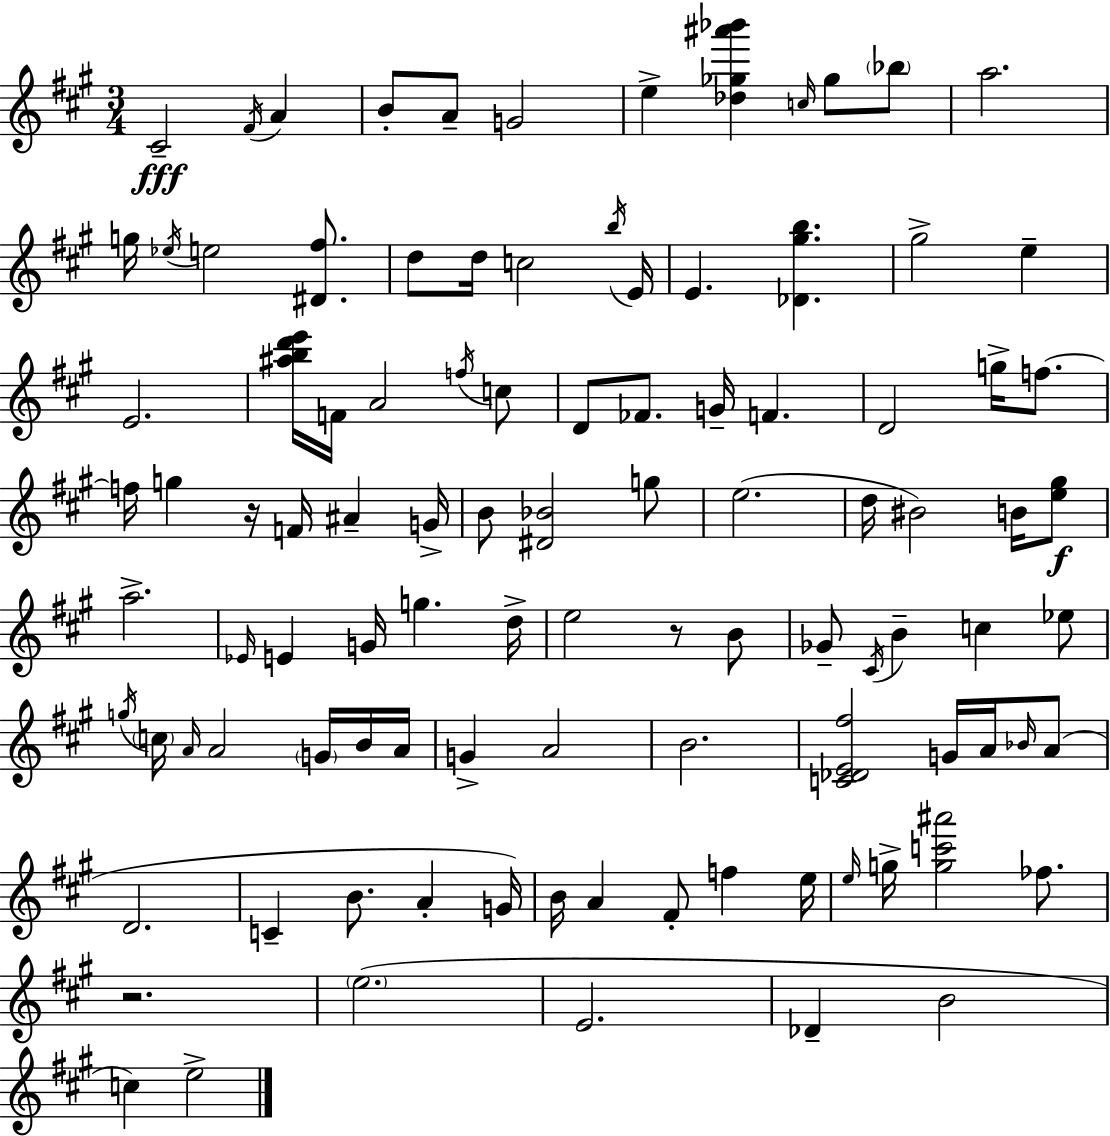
C#4/h {F#4/s} A4/q B4/e A4/e G4/h E5/q [Db5,Gb5,A#6,Bb6]/q {C5/s} Gb5/e Bb5/e A5/h. G5/s {Eb5/s} E5/h [D#4,F#5]/e. D5/e D5/s C5/h {B5/s} E4/s E4/q. [Db4,G#5,B5]/q. G#5/h E5/q E4/h. [A#5,B5,D6,E6]/s F4/s A4/h {F5/s} C5/e D4/e Fb4/e. G4/s F4/q. D4/h G5/s F5/e. F5/s G5/q R/s F4/s A#4/q G4/s B4/e [D#4,Bb4]/h G5/e E5/h. D5/s B#4/h B4/s [E5,G#5]/e A5/h. {Eb4/s} E4/q G4/s G5/q. D5/s E5/h R/e B4/e Gb4/e {C#4/s} B4/q C5/q Eb5/e {G5/s} C5/s {A4/s} A4/h G4/s B4/s A4/s G4/q A4/h B4/h. [C4,Db4,E4,F#5]/h G4/s A4/s {Bb4/s} A4/e D4/h. C4/q B4/e. A4/q G4/s B4/s A4/q F#4/e F5/q E5/s {E5/s} G5/s [G5,C6,A#6]/h Fb5/e. R/h. E5/h. E4/h. Db4/q B4/h C5/q E5/h